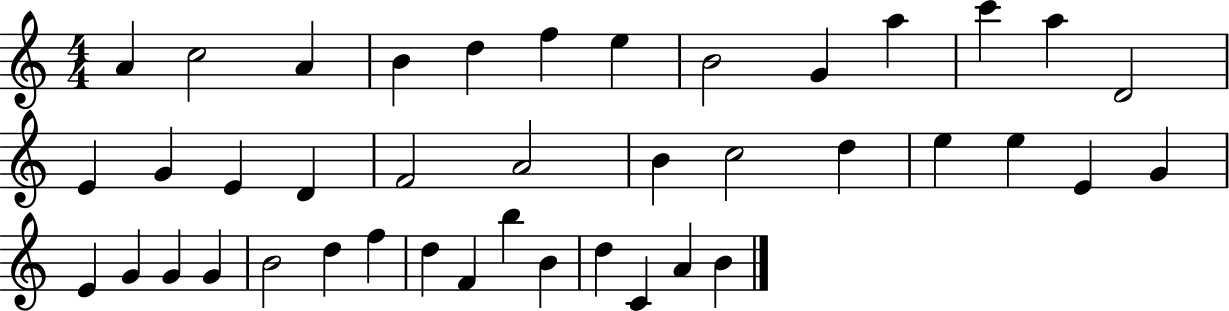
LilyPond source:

{
  \clef treble
  \numericTimeSignature
  \time 4/4
  \key c \major
  a'4 c''2 a'4 | b'4 d''4 f''4 e''4 | b'2 g'4 a''4 | c'''4 a''4 d'2 | \break e'4 g'4 e'4 d'4 | f'2 a'2 | b'4 c''2 d''4 | e''4 e''4 e'4 g'4 | \break e'4 g'4 g'4 g'4 | b'2 d''4 f''4 | d''4 f'4 b''4 b'4 | d''4 c'4 a'4 b'4 | \break \bar "|."
}